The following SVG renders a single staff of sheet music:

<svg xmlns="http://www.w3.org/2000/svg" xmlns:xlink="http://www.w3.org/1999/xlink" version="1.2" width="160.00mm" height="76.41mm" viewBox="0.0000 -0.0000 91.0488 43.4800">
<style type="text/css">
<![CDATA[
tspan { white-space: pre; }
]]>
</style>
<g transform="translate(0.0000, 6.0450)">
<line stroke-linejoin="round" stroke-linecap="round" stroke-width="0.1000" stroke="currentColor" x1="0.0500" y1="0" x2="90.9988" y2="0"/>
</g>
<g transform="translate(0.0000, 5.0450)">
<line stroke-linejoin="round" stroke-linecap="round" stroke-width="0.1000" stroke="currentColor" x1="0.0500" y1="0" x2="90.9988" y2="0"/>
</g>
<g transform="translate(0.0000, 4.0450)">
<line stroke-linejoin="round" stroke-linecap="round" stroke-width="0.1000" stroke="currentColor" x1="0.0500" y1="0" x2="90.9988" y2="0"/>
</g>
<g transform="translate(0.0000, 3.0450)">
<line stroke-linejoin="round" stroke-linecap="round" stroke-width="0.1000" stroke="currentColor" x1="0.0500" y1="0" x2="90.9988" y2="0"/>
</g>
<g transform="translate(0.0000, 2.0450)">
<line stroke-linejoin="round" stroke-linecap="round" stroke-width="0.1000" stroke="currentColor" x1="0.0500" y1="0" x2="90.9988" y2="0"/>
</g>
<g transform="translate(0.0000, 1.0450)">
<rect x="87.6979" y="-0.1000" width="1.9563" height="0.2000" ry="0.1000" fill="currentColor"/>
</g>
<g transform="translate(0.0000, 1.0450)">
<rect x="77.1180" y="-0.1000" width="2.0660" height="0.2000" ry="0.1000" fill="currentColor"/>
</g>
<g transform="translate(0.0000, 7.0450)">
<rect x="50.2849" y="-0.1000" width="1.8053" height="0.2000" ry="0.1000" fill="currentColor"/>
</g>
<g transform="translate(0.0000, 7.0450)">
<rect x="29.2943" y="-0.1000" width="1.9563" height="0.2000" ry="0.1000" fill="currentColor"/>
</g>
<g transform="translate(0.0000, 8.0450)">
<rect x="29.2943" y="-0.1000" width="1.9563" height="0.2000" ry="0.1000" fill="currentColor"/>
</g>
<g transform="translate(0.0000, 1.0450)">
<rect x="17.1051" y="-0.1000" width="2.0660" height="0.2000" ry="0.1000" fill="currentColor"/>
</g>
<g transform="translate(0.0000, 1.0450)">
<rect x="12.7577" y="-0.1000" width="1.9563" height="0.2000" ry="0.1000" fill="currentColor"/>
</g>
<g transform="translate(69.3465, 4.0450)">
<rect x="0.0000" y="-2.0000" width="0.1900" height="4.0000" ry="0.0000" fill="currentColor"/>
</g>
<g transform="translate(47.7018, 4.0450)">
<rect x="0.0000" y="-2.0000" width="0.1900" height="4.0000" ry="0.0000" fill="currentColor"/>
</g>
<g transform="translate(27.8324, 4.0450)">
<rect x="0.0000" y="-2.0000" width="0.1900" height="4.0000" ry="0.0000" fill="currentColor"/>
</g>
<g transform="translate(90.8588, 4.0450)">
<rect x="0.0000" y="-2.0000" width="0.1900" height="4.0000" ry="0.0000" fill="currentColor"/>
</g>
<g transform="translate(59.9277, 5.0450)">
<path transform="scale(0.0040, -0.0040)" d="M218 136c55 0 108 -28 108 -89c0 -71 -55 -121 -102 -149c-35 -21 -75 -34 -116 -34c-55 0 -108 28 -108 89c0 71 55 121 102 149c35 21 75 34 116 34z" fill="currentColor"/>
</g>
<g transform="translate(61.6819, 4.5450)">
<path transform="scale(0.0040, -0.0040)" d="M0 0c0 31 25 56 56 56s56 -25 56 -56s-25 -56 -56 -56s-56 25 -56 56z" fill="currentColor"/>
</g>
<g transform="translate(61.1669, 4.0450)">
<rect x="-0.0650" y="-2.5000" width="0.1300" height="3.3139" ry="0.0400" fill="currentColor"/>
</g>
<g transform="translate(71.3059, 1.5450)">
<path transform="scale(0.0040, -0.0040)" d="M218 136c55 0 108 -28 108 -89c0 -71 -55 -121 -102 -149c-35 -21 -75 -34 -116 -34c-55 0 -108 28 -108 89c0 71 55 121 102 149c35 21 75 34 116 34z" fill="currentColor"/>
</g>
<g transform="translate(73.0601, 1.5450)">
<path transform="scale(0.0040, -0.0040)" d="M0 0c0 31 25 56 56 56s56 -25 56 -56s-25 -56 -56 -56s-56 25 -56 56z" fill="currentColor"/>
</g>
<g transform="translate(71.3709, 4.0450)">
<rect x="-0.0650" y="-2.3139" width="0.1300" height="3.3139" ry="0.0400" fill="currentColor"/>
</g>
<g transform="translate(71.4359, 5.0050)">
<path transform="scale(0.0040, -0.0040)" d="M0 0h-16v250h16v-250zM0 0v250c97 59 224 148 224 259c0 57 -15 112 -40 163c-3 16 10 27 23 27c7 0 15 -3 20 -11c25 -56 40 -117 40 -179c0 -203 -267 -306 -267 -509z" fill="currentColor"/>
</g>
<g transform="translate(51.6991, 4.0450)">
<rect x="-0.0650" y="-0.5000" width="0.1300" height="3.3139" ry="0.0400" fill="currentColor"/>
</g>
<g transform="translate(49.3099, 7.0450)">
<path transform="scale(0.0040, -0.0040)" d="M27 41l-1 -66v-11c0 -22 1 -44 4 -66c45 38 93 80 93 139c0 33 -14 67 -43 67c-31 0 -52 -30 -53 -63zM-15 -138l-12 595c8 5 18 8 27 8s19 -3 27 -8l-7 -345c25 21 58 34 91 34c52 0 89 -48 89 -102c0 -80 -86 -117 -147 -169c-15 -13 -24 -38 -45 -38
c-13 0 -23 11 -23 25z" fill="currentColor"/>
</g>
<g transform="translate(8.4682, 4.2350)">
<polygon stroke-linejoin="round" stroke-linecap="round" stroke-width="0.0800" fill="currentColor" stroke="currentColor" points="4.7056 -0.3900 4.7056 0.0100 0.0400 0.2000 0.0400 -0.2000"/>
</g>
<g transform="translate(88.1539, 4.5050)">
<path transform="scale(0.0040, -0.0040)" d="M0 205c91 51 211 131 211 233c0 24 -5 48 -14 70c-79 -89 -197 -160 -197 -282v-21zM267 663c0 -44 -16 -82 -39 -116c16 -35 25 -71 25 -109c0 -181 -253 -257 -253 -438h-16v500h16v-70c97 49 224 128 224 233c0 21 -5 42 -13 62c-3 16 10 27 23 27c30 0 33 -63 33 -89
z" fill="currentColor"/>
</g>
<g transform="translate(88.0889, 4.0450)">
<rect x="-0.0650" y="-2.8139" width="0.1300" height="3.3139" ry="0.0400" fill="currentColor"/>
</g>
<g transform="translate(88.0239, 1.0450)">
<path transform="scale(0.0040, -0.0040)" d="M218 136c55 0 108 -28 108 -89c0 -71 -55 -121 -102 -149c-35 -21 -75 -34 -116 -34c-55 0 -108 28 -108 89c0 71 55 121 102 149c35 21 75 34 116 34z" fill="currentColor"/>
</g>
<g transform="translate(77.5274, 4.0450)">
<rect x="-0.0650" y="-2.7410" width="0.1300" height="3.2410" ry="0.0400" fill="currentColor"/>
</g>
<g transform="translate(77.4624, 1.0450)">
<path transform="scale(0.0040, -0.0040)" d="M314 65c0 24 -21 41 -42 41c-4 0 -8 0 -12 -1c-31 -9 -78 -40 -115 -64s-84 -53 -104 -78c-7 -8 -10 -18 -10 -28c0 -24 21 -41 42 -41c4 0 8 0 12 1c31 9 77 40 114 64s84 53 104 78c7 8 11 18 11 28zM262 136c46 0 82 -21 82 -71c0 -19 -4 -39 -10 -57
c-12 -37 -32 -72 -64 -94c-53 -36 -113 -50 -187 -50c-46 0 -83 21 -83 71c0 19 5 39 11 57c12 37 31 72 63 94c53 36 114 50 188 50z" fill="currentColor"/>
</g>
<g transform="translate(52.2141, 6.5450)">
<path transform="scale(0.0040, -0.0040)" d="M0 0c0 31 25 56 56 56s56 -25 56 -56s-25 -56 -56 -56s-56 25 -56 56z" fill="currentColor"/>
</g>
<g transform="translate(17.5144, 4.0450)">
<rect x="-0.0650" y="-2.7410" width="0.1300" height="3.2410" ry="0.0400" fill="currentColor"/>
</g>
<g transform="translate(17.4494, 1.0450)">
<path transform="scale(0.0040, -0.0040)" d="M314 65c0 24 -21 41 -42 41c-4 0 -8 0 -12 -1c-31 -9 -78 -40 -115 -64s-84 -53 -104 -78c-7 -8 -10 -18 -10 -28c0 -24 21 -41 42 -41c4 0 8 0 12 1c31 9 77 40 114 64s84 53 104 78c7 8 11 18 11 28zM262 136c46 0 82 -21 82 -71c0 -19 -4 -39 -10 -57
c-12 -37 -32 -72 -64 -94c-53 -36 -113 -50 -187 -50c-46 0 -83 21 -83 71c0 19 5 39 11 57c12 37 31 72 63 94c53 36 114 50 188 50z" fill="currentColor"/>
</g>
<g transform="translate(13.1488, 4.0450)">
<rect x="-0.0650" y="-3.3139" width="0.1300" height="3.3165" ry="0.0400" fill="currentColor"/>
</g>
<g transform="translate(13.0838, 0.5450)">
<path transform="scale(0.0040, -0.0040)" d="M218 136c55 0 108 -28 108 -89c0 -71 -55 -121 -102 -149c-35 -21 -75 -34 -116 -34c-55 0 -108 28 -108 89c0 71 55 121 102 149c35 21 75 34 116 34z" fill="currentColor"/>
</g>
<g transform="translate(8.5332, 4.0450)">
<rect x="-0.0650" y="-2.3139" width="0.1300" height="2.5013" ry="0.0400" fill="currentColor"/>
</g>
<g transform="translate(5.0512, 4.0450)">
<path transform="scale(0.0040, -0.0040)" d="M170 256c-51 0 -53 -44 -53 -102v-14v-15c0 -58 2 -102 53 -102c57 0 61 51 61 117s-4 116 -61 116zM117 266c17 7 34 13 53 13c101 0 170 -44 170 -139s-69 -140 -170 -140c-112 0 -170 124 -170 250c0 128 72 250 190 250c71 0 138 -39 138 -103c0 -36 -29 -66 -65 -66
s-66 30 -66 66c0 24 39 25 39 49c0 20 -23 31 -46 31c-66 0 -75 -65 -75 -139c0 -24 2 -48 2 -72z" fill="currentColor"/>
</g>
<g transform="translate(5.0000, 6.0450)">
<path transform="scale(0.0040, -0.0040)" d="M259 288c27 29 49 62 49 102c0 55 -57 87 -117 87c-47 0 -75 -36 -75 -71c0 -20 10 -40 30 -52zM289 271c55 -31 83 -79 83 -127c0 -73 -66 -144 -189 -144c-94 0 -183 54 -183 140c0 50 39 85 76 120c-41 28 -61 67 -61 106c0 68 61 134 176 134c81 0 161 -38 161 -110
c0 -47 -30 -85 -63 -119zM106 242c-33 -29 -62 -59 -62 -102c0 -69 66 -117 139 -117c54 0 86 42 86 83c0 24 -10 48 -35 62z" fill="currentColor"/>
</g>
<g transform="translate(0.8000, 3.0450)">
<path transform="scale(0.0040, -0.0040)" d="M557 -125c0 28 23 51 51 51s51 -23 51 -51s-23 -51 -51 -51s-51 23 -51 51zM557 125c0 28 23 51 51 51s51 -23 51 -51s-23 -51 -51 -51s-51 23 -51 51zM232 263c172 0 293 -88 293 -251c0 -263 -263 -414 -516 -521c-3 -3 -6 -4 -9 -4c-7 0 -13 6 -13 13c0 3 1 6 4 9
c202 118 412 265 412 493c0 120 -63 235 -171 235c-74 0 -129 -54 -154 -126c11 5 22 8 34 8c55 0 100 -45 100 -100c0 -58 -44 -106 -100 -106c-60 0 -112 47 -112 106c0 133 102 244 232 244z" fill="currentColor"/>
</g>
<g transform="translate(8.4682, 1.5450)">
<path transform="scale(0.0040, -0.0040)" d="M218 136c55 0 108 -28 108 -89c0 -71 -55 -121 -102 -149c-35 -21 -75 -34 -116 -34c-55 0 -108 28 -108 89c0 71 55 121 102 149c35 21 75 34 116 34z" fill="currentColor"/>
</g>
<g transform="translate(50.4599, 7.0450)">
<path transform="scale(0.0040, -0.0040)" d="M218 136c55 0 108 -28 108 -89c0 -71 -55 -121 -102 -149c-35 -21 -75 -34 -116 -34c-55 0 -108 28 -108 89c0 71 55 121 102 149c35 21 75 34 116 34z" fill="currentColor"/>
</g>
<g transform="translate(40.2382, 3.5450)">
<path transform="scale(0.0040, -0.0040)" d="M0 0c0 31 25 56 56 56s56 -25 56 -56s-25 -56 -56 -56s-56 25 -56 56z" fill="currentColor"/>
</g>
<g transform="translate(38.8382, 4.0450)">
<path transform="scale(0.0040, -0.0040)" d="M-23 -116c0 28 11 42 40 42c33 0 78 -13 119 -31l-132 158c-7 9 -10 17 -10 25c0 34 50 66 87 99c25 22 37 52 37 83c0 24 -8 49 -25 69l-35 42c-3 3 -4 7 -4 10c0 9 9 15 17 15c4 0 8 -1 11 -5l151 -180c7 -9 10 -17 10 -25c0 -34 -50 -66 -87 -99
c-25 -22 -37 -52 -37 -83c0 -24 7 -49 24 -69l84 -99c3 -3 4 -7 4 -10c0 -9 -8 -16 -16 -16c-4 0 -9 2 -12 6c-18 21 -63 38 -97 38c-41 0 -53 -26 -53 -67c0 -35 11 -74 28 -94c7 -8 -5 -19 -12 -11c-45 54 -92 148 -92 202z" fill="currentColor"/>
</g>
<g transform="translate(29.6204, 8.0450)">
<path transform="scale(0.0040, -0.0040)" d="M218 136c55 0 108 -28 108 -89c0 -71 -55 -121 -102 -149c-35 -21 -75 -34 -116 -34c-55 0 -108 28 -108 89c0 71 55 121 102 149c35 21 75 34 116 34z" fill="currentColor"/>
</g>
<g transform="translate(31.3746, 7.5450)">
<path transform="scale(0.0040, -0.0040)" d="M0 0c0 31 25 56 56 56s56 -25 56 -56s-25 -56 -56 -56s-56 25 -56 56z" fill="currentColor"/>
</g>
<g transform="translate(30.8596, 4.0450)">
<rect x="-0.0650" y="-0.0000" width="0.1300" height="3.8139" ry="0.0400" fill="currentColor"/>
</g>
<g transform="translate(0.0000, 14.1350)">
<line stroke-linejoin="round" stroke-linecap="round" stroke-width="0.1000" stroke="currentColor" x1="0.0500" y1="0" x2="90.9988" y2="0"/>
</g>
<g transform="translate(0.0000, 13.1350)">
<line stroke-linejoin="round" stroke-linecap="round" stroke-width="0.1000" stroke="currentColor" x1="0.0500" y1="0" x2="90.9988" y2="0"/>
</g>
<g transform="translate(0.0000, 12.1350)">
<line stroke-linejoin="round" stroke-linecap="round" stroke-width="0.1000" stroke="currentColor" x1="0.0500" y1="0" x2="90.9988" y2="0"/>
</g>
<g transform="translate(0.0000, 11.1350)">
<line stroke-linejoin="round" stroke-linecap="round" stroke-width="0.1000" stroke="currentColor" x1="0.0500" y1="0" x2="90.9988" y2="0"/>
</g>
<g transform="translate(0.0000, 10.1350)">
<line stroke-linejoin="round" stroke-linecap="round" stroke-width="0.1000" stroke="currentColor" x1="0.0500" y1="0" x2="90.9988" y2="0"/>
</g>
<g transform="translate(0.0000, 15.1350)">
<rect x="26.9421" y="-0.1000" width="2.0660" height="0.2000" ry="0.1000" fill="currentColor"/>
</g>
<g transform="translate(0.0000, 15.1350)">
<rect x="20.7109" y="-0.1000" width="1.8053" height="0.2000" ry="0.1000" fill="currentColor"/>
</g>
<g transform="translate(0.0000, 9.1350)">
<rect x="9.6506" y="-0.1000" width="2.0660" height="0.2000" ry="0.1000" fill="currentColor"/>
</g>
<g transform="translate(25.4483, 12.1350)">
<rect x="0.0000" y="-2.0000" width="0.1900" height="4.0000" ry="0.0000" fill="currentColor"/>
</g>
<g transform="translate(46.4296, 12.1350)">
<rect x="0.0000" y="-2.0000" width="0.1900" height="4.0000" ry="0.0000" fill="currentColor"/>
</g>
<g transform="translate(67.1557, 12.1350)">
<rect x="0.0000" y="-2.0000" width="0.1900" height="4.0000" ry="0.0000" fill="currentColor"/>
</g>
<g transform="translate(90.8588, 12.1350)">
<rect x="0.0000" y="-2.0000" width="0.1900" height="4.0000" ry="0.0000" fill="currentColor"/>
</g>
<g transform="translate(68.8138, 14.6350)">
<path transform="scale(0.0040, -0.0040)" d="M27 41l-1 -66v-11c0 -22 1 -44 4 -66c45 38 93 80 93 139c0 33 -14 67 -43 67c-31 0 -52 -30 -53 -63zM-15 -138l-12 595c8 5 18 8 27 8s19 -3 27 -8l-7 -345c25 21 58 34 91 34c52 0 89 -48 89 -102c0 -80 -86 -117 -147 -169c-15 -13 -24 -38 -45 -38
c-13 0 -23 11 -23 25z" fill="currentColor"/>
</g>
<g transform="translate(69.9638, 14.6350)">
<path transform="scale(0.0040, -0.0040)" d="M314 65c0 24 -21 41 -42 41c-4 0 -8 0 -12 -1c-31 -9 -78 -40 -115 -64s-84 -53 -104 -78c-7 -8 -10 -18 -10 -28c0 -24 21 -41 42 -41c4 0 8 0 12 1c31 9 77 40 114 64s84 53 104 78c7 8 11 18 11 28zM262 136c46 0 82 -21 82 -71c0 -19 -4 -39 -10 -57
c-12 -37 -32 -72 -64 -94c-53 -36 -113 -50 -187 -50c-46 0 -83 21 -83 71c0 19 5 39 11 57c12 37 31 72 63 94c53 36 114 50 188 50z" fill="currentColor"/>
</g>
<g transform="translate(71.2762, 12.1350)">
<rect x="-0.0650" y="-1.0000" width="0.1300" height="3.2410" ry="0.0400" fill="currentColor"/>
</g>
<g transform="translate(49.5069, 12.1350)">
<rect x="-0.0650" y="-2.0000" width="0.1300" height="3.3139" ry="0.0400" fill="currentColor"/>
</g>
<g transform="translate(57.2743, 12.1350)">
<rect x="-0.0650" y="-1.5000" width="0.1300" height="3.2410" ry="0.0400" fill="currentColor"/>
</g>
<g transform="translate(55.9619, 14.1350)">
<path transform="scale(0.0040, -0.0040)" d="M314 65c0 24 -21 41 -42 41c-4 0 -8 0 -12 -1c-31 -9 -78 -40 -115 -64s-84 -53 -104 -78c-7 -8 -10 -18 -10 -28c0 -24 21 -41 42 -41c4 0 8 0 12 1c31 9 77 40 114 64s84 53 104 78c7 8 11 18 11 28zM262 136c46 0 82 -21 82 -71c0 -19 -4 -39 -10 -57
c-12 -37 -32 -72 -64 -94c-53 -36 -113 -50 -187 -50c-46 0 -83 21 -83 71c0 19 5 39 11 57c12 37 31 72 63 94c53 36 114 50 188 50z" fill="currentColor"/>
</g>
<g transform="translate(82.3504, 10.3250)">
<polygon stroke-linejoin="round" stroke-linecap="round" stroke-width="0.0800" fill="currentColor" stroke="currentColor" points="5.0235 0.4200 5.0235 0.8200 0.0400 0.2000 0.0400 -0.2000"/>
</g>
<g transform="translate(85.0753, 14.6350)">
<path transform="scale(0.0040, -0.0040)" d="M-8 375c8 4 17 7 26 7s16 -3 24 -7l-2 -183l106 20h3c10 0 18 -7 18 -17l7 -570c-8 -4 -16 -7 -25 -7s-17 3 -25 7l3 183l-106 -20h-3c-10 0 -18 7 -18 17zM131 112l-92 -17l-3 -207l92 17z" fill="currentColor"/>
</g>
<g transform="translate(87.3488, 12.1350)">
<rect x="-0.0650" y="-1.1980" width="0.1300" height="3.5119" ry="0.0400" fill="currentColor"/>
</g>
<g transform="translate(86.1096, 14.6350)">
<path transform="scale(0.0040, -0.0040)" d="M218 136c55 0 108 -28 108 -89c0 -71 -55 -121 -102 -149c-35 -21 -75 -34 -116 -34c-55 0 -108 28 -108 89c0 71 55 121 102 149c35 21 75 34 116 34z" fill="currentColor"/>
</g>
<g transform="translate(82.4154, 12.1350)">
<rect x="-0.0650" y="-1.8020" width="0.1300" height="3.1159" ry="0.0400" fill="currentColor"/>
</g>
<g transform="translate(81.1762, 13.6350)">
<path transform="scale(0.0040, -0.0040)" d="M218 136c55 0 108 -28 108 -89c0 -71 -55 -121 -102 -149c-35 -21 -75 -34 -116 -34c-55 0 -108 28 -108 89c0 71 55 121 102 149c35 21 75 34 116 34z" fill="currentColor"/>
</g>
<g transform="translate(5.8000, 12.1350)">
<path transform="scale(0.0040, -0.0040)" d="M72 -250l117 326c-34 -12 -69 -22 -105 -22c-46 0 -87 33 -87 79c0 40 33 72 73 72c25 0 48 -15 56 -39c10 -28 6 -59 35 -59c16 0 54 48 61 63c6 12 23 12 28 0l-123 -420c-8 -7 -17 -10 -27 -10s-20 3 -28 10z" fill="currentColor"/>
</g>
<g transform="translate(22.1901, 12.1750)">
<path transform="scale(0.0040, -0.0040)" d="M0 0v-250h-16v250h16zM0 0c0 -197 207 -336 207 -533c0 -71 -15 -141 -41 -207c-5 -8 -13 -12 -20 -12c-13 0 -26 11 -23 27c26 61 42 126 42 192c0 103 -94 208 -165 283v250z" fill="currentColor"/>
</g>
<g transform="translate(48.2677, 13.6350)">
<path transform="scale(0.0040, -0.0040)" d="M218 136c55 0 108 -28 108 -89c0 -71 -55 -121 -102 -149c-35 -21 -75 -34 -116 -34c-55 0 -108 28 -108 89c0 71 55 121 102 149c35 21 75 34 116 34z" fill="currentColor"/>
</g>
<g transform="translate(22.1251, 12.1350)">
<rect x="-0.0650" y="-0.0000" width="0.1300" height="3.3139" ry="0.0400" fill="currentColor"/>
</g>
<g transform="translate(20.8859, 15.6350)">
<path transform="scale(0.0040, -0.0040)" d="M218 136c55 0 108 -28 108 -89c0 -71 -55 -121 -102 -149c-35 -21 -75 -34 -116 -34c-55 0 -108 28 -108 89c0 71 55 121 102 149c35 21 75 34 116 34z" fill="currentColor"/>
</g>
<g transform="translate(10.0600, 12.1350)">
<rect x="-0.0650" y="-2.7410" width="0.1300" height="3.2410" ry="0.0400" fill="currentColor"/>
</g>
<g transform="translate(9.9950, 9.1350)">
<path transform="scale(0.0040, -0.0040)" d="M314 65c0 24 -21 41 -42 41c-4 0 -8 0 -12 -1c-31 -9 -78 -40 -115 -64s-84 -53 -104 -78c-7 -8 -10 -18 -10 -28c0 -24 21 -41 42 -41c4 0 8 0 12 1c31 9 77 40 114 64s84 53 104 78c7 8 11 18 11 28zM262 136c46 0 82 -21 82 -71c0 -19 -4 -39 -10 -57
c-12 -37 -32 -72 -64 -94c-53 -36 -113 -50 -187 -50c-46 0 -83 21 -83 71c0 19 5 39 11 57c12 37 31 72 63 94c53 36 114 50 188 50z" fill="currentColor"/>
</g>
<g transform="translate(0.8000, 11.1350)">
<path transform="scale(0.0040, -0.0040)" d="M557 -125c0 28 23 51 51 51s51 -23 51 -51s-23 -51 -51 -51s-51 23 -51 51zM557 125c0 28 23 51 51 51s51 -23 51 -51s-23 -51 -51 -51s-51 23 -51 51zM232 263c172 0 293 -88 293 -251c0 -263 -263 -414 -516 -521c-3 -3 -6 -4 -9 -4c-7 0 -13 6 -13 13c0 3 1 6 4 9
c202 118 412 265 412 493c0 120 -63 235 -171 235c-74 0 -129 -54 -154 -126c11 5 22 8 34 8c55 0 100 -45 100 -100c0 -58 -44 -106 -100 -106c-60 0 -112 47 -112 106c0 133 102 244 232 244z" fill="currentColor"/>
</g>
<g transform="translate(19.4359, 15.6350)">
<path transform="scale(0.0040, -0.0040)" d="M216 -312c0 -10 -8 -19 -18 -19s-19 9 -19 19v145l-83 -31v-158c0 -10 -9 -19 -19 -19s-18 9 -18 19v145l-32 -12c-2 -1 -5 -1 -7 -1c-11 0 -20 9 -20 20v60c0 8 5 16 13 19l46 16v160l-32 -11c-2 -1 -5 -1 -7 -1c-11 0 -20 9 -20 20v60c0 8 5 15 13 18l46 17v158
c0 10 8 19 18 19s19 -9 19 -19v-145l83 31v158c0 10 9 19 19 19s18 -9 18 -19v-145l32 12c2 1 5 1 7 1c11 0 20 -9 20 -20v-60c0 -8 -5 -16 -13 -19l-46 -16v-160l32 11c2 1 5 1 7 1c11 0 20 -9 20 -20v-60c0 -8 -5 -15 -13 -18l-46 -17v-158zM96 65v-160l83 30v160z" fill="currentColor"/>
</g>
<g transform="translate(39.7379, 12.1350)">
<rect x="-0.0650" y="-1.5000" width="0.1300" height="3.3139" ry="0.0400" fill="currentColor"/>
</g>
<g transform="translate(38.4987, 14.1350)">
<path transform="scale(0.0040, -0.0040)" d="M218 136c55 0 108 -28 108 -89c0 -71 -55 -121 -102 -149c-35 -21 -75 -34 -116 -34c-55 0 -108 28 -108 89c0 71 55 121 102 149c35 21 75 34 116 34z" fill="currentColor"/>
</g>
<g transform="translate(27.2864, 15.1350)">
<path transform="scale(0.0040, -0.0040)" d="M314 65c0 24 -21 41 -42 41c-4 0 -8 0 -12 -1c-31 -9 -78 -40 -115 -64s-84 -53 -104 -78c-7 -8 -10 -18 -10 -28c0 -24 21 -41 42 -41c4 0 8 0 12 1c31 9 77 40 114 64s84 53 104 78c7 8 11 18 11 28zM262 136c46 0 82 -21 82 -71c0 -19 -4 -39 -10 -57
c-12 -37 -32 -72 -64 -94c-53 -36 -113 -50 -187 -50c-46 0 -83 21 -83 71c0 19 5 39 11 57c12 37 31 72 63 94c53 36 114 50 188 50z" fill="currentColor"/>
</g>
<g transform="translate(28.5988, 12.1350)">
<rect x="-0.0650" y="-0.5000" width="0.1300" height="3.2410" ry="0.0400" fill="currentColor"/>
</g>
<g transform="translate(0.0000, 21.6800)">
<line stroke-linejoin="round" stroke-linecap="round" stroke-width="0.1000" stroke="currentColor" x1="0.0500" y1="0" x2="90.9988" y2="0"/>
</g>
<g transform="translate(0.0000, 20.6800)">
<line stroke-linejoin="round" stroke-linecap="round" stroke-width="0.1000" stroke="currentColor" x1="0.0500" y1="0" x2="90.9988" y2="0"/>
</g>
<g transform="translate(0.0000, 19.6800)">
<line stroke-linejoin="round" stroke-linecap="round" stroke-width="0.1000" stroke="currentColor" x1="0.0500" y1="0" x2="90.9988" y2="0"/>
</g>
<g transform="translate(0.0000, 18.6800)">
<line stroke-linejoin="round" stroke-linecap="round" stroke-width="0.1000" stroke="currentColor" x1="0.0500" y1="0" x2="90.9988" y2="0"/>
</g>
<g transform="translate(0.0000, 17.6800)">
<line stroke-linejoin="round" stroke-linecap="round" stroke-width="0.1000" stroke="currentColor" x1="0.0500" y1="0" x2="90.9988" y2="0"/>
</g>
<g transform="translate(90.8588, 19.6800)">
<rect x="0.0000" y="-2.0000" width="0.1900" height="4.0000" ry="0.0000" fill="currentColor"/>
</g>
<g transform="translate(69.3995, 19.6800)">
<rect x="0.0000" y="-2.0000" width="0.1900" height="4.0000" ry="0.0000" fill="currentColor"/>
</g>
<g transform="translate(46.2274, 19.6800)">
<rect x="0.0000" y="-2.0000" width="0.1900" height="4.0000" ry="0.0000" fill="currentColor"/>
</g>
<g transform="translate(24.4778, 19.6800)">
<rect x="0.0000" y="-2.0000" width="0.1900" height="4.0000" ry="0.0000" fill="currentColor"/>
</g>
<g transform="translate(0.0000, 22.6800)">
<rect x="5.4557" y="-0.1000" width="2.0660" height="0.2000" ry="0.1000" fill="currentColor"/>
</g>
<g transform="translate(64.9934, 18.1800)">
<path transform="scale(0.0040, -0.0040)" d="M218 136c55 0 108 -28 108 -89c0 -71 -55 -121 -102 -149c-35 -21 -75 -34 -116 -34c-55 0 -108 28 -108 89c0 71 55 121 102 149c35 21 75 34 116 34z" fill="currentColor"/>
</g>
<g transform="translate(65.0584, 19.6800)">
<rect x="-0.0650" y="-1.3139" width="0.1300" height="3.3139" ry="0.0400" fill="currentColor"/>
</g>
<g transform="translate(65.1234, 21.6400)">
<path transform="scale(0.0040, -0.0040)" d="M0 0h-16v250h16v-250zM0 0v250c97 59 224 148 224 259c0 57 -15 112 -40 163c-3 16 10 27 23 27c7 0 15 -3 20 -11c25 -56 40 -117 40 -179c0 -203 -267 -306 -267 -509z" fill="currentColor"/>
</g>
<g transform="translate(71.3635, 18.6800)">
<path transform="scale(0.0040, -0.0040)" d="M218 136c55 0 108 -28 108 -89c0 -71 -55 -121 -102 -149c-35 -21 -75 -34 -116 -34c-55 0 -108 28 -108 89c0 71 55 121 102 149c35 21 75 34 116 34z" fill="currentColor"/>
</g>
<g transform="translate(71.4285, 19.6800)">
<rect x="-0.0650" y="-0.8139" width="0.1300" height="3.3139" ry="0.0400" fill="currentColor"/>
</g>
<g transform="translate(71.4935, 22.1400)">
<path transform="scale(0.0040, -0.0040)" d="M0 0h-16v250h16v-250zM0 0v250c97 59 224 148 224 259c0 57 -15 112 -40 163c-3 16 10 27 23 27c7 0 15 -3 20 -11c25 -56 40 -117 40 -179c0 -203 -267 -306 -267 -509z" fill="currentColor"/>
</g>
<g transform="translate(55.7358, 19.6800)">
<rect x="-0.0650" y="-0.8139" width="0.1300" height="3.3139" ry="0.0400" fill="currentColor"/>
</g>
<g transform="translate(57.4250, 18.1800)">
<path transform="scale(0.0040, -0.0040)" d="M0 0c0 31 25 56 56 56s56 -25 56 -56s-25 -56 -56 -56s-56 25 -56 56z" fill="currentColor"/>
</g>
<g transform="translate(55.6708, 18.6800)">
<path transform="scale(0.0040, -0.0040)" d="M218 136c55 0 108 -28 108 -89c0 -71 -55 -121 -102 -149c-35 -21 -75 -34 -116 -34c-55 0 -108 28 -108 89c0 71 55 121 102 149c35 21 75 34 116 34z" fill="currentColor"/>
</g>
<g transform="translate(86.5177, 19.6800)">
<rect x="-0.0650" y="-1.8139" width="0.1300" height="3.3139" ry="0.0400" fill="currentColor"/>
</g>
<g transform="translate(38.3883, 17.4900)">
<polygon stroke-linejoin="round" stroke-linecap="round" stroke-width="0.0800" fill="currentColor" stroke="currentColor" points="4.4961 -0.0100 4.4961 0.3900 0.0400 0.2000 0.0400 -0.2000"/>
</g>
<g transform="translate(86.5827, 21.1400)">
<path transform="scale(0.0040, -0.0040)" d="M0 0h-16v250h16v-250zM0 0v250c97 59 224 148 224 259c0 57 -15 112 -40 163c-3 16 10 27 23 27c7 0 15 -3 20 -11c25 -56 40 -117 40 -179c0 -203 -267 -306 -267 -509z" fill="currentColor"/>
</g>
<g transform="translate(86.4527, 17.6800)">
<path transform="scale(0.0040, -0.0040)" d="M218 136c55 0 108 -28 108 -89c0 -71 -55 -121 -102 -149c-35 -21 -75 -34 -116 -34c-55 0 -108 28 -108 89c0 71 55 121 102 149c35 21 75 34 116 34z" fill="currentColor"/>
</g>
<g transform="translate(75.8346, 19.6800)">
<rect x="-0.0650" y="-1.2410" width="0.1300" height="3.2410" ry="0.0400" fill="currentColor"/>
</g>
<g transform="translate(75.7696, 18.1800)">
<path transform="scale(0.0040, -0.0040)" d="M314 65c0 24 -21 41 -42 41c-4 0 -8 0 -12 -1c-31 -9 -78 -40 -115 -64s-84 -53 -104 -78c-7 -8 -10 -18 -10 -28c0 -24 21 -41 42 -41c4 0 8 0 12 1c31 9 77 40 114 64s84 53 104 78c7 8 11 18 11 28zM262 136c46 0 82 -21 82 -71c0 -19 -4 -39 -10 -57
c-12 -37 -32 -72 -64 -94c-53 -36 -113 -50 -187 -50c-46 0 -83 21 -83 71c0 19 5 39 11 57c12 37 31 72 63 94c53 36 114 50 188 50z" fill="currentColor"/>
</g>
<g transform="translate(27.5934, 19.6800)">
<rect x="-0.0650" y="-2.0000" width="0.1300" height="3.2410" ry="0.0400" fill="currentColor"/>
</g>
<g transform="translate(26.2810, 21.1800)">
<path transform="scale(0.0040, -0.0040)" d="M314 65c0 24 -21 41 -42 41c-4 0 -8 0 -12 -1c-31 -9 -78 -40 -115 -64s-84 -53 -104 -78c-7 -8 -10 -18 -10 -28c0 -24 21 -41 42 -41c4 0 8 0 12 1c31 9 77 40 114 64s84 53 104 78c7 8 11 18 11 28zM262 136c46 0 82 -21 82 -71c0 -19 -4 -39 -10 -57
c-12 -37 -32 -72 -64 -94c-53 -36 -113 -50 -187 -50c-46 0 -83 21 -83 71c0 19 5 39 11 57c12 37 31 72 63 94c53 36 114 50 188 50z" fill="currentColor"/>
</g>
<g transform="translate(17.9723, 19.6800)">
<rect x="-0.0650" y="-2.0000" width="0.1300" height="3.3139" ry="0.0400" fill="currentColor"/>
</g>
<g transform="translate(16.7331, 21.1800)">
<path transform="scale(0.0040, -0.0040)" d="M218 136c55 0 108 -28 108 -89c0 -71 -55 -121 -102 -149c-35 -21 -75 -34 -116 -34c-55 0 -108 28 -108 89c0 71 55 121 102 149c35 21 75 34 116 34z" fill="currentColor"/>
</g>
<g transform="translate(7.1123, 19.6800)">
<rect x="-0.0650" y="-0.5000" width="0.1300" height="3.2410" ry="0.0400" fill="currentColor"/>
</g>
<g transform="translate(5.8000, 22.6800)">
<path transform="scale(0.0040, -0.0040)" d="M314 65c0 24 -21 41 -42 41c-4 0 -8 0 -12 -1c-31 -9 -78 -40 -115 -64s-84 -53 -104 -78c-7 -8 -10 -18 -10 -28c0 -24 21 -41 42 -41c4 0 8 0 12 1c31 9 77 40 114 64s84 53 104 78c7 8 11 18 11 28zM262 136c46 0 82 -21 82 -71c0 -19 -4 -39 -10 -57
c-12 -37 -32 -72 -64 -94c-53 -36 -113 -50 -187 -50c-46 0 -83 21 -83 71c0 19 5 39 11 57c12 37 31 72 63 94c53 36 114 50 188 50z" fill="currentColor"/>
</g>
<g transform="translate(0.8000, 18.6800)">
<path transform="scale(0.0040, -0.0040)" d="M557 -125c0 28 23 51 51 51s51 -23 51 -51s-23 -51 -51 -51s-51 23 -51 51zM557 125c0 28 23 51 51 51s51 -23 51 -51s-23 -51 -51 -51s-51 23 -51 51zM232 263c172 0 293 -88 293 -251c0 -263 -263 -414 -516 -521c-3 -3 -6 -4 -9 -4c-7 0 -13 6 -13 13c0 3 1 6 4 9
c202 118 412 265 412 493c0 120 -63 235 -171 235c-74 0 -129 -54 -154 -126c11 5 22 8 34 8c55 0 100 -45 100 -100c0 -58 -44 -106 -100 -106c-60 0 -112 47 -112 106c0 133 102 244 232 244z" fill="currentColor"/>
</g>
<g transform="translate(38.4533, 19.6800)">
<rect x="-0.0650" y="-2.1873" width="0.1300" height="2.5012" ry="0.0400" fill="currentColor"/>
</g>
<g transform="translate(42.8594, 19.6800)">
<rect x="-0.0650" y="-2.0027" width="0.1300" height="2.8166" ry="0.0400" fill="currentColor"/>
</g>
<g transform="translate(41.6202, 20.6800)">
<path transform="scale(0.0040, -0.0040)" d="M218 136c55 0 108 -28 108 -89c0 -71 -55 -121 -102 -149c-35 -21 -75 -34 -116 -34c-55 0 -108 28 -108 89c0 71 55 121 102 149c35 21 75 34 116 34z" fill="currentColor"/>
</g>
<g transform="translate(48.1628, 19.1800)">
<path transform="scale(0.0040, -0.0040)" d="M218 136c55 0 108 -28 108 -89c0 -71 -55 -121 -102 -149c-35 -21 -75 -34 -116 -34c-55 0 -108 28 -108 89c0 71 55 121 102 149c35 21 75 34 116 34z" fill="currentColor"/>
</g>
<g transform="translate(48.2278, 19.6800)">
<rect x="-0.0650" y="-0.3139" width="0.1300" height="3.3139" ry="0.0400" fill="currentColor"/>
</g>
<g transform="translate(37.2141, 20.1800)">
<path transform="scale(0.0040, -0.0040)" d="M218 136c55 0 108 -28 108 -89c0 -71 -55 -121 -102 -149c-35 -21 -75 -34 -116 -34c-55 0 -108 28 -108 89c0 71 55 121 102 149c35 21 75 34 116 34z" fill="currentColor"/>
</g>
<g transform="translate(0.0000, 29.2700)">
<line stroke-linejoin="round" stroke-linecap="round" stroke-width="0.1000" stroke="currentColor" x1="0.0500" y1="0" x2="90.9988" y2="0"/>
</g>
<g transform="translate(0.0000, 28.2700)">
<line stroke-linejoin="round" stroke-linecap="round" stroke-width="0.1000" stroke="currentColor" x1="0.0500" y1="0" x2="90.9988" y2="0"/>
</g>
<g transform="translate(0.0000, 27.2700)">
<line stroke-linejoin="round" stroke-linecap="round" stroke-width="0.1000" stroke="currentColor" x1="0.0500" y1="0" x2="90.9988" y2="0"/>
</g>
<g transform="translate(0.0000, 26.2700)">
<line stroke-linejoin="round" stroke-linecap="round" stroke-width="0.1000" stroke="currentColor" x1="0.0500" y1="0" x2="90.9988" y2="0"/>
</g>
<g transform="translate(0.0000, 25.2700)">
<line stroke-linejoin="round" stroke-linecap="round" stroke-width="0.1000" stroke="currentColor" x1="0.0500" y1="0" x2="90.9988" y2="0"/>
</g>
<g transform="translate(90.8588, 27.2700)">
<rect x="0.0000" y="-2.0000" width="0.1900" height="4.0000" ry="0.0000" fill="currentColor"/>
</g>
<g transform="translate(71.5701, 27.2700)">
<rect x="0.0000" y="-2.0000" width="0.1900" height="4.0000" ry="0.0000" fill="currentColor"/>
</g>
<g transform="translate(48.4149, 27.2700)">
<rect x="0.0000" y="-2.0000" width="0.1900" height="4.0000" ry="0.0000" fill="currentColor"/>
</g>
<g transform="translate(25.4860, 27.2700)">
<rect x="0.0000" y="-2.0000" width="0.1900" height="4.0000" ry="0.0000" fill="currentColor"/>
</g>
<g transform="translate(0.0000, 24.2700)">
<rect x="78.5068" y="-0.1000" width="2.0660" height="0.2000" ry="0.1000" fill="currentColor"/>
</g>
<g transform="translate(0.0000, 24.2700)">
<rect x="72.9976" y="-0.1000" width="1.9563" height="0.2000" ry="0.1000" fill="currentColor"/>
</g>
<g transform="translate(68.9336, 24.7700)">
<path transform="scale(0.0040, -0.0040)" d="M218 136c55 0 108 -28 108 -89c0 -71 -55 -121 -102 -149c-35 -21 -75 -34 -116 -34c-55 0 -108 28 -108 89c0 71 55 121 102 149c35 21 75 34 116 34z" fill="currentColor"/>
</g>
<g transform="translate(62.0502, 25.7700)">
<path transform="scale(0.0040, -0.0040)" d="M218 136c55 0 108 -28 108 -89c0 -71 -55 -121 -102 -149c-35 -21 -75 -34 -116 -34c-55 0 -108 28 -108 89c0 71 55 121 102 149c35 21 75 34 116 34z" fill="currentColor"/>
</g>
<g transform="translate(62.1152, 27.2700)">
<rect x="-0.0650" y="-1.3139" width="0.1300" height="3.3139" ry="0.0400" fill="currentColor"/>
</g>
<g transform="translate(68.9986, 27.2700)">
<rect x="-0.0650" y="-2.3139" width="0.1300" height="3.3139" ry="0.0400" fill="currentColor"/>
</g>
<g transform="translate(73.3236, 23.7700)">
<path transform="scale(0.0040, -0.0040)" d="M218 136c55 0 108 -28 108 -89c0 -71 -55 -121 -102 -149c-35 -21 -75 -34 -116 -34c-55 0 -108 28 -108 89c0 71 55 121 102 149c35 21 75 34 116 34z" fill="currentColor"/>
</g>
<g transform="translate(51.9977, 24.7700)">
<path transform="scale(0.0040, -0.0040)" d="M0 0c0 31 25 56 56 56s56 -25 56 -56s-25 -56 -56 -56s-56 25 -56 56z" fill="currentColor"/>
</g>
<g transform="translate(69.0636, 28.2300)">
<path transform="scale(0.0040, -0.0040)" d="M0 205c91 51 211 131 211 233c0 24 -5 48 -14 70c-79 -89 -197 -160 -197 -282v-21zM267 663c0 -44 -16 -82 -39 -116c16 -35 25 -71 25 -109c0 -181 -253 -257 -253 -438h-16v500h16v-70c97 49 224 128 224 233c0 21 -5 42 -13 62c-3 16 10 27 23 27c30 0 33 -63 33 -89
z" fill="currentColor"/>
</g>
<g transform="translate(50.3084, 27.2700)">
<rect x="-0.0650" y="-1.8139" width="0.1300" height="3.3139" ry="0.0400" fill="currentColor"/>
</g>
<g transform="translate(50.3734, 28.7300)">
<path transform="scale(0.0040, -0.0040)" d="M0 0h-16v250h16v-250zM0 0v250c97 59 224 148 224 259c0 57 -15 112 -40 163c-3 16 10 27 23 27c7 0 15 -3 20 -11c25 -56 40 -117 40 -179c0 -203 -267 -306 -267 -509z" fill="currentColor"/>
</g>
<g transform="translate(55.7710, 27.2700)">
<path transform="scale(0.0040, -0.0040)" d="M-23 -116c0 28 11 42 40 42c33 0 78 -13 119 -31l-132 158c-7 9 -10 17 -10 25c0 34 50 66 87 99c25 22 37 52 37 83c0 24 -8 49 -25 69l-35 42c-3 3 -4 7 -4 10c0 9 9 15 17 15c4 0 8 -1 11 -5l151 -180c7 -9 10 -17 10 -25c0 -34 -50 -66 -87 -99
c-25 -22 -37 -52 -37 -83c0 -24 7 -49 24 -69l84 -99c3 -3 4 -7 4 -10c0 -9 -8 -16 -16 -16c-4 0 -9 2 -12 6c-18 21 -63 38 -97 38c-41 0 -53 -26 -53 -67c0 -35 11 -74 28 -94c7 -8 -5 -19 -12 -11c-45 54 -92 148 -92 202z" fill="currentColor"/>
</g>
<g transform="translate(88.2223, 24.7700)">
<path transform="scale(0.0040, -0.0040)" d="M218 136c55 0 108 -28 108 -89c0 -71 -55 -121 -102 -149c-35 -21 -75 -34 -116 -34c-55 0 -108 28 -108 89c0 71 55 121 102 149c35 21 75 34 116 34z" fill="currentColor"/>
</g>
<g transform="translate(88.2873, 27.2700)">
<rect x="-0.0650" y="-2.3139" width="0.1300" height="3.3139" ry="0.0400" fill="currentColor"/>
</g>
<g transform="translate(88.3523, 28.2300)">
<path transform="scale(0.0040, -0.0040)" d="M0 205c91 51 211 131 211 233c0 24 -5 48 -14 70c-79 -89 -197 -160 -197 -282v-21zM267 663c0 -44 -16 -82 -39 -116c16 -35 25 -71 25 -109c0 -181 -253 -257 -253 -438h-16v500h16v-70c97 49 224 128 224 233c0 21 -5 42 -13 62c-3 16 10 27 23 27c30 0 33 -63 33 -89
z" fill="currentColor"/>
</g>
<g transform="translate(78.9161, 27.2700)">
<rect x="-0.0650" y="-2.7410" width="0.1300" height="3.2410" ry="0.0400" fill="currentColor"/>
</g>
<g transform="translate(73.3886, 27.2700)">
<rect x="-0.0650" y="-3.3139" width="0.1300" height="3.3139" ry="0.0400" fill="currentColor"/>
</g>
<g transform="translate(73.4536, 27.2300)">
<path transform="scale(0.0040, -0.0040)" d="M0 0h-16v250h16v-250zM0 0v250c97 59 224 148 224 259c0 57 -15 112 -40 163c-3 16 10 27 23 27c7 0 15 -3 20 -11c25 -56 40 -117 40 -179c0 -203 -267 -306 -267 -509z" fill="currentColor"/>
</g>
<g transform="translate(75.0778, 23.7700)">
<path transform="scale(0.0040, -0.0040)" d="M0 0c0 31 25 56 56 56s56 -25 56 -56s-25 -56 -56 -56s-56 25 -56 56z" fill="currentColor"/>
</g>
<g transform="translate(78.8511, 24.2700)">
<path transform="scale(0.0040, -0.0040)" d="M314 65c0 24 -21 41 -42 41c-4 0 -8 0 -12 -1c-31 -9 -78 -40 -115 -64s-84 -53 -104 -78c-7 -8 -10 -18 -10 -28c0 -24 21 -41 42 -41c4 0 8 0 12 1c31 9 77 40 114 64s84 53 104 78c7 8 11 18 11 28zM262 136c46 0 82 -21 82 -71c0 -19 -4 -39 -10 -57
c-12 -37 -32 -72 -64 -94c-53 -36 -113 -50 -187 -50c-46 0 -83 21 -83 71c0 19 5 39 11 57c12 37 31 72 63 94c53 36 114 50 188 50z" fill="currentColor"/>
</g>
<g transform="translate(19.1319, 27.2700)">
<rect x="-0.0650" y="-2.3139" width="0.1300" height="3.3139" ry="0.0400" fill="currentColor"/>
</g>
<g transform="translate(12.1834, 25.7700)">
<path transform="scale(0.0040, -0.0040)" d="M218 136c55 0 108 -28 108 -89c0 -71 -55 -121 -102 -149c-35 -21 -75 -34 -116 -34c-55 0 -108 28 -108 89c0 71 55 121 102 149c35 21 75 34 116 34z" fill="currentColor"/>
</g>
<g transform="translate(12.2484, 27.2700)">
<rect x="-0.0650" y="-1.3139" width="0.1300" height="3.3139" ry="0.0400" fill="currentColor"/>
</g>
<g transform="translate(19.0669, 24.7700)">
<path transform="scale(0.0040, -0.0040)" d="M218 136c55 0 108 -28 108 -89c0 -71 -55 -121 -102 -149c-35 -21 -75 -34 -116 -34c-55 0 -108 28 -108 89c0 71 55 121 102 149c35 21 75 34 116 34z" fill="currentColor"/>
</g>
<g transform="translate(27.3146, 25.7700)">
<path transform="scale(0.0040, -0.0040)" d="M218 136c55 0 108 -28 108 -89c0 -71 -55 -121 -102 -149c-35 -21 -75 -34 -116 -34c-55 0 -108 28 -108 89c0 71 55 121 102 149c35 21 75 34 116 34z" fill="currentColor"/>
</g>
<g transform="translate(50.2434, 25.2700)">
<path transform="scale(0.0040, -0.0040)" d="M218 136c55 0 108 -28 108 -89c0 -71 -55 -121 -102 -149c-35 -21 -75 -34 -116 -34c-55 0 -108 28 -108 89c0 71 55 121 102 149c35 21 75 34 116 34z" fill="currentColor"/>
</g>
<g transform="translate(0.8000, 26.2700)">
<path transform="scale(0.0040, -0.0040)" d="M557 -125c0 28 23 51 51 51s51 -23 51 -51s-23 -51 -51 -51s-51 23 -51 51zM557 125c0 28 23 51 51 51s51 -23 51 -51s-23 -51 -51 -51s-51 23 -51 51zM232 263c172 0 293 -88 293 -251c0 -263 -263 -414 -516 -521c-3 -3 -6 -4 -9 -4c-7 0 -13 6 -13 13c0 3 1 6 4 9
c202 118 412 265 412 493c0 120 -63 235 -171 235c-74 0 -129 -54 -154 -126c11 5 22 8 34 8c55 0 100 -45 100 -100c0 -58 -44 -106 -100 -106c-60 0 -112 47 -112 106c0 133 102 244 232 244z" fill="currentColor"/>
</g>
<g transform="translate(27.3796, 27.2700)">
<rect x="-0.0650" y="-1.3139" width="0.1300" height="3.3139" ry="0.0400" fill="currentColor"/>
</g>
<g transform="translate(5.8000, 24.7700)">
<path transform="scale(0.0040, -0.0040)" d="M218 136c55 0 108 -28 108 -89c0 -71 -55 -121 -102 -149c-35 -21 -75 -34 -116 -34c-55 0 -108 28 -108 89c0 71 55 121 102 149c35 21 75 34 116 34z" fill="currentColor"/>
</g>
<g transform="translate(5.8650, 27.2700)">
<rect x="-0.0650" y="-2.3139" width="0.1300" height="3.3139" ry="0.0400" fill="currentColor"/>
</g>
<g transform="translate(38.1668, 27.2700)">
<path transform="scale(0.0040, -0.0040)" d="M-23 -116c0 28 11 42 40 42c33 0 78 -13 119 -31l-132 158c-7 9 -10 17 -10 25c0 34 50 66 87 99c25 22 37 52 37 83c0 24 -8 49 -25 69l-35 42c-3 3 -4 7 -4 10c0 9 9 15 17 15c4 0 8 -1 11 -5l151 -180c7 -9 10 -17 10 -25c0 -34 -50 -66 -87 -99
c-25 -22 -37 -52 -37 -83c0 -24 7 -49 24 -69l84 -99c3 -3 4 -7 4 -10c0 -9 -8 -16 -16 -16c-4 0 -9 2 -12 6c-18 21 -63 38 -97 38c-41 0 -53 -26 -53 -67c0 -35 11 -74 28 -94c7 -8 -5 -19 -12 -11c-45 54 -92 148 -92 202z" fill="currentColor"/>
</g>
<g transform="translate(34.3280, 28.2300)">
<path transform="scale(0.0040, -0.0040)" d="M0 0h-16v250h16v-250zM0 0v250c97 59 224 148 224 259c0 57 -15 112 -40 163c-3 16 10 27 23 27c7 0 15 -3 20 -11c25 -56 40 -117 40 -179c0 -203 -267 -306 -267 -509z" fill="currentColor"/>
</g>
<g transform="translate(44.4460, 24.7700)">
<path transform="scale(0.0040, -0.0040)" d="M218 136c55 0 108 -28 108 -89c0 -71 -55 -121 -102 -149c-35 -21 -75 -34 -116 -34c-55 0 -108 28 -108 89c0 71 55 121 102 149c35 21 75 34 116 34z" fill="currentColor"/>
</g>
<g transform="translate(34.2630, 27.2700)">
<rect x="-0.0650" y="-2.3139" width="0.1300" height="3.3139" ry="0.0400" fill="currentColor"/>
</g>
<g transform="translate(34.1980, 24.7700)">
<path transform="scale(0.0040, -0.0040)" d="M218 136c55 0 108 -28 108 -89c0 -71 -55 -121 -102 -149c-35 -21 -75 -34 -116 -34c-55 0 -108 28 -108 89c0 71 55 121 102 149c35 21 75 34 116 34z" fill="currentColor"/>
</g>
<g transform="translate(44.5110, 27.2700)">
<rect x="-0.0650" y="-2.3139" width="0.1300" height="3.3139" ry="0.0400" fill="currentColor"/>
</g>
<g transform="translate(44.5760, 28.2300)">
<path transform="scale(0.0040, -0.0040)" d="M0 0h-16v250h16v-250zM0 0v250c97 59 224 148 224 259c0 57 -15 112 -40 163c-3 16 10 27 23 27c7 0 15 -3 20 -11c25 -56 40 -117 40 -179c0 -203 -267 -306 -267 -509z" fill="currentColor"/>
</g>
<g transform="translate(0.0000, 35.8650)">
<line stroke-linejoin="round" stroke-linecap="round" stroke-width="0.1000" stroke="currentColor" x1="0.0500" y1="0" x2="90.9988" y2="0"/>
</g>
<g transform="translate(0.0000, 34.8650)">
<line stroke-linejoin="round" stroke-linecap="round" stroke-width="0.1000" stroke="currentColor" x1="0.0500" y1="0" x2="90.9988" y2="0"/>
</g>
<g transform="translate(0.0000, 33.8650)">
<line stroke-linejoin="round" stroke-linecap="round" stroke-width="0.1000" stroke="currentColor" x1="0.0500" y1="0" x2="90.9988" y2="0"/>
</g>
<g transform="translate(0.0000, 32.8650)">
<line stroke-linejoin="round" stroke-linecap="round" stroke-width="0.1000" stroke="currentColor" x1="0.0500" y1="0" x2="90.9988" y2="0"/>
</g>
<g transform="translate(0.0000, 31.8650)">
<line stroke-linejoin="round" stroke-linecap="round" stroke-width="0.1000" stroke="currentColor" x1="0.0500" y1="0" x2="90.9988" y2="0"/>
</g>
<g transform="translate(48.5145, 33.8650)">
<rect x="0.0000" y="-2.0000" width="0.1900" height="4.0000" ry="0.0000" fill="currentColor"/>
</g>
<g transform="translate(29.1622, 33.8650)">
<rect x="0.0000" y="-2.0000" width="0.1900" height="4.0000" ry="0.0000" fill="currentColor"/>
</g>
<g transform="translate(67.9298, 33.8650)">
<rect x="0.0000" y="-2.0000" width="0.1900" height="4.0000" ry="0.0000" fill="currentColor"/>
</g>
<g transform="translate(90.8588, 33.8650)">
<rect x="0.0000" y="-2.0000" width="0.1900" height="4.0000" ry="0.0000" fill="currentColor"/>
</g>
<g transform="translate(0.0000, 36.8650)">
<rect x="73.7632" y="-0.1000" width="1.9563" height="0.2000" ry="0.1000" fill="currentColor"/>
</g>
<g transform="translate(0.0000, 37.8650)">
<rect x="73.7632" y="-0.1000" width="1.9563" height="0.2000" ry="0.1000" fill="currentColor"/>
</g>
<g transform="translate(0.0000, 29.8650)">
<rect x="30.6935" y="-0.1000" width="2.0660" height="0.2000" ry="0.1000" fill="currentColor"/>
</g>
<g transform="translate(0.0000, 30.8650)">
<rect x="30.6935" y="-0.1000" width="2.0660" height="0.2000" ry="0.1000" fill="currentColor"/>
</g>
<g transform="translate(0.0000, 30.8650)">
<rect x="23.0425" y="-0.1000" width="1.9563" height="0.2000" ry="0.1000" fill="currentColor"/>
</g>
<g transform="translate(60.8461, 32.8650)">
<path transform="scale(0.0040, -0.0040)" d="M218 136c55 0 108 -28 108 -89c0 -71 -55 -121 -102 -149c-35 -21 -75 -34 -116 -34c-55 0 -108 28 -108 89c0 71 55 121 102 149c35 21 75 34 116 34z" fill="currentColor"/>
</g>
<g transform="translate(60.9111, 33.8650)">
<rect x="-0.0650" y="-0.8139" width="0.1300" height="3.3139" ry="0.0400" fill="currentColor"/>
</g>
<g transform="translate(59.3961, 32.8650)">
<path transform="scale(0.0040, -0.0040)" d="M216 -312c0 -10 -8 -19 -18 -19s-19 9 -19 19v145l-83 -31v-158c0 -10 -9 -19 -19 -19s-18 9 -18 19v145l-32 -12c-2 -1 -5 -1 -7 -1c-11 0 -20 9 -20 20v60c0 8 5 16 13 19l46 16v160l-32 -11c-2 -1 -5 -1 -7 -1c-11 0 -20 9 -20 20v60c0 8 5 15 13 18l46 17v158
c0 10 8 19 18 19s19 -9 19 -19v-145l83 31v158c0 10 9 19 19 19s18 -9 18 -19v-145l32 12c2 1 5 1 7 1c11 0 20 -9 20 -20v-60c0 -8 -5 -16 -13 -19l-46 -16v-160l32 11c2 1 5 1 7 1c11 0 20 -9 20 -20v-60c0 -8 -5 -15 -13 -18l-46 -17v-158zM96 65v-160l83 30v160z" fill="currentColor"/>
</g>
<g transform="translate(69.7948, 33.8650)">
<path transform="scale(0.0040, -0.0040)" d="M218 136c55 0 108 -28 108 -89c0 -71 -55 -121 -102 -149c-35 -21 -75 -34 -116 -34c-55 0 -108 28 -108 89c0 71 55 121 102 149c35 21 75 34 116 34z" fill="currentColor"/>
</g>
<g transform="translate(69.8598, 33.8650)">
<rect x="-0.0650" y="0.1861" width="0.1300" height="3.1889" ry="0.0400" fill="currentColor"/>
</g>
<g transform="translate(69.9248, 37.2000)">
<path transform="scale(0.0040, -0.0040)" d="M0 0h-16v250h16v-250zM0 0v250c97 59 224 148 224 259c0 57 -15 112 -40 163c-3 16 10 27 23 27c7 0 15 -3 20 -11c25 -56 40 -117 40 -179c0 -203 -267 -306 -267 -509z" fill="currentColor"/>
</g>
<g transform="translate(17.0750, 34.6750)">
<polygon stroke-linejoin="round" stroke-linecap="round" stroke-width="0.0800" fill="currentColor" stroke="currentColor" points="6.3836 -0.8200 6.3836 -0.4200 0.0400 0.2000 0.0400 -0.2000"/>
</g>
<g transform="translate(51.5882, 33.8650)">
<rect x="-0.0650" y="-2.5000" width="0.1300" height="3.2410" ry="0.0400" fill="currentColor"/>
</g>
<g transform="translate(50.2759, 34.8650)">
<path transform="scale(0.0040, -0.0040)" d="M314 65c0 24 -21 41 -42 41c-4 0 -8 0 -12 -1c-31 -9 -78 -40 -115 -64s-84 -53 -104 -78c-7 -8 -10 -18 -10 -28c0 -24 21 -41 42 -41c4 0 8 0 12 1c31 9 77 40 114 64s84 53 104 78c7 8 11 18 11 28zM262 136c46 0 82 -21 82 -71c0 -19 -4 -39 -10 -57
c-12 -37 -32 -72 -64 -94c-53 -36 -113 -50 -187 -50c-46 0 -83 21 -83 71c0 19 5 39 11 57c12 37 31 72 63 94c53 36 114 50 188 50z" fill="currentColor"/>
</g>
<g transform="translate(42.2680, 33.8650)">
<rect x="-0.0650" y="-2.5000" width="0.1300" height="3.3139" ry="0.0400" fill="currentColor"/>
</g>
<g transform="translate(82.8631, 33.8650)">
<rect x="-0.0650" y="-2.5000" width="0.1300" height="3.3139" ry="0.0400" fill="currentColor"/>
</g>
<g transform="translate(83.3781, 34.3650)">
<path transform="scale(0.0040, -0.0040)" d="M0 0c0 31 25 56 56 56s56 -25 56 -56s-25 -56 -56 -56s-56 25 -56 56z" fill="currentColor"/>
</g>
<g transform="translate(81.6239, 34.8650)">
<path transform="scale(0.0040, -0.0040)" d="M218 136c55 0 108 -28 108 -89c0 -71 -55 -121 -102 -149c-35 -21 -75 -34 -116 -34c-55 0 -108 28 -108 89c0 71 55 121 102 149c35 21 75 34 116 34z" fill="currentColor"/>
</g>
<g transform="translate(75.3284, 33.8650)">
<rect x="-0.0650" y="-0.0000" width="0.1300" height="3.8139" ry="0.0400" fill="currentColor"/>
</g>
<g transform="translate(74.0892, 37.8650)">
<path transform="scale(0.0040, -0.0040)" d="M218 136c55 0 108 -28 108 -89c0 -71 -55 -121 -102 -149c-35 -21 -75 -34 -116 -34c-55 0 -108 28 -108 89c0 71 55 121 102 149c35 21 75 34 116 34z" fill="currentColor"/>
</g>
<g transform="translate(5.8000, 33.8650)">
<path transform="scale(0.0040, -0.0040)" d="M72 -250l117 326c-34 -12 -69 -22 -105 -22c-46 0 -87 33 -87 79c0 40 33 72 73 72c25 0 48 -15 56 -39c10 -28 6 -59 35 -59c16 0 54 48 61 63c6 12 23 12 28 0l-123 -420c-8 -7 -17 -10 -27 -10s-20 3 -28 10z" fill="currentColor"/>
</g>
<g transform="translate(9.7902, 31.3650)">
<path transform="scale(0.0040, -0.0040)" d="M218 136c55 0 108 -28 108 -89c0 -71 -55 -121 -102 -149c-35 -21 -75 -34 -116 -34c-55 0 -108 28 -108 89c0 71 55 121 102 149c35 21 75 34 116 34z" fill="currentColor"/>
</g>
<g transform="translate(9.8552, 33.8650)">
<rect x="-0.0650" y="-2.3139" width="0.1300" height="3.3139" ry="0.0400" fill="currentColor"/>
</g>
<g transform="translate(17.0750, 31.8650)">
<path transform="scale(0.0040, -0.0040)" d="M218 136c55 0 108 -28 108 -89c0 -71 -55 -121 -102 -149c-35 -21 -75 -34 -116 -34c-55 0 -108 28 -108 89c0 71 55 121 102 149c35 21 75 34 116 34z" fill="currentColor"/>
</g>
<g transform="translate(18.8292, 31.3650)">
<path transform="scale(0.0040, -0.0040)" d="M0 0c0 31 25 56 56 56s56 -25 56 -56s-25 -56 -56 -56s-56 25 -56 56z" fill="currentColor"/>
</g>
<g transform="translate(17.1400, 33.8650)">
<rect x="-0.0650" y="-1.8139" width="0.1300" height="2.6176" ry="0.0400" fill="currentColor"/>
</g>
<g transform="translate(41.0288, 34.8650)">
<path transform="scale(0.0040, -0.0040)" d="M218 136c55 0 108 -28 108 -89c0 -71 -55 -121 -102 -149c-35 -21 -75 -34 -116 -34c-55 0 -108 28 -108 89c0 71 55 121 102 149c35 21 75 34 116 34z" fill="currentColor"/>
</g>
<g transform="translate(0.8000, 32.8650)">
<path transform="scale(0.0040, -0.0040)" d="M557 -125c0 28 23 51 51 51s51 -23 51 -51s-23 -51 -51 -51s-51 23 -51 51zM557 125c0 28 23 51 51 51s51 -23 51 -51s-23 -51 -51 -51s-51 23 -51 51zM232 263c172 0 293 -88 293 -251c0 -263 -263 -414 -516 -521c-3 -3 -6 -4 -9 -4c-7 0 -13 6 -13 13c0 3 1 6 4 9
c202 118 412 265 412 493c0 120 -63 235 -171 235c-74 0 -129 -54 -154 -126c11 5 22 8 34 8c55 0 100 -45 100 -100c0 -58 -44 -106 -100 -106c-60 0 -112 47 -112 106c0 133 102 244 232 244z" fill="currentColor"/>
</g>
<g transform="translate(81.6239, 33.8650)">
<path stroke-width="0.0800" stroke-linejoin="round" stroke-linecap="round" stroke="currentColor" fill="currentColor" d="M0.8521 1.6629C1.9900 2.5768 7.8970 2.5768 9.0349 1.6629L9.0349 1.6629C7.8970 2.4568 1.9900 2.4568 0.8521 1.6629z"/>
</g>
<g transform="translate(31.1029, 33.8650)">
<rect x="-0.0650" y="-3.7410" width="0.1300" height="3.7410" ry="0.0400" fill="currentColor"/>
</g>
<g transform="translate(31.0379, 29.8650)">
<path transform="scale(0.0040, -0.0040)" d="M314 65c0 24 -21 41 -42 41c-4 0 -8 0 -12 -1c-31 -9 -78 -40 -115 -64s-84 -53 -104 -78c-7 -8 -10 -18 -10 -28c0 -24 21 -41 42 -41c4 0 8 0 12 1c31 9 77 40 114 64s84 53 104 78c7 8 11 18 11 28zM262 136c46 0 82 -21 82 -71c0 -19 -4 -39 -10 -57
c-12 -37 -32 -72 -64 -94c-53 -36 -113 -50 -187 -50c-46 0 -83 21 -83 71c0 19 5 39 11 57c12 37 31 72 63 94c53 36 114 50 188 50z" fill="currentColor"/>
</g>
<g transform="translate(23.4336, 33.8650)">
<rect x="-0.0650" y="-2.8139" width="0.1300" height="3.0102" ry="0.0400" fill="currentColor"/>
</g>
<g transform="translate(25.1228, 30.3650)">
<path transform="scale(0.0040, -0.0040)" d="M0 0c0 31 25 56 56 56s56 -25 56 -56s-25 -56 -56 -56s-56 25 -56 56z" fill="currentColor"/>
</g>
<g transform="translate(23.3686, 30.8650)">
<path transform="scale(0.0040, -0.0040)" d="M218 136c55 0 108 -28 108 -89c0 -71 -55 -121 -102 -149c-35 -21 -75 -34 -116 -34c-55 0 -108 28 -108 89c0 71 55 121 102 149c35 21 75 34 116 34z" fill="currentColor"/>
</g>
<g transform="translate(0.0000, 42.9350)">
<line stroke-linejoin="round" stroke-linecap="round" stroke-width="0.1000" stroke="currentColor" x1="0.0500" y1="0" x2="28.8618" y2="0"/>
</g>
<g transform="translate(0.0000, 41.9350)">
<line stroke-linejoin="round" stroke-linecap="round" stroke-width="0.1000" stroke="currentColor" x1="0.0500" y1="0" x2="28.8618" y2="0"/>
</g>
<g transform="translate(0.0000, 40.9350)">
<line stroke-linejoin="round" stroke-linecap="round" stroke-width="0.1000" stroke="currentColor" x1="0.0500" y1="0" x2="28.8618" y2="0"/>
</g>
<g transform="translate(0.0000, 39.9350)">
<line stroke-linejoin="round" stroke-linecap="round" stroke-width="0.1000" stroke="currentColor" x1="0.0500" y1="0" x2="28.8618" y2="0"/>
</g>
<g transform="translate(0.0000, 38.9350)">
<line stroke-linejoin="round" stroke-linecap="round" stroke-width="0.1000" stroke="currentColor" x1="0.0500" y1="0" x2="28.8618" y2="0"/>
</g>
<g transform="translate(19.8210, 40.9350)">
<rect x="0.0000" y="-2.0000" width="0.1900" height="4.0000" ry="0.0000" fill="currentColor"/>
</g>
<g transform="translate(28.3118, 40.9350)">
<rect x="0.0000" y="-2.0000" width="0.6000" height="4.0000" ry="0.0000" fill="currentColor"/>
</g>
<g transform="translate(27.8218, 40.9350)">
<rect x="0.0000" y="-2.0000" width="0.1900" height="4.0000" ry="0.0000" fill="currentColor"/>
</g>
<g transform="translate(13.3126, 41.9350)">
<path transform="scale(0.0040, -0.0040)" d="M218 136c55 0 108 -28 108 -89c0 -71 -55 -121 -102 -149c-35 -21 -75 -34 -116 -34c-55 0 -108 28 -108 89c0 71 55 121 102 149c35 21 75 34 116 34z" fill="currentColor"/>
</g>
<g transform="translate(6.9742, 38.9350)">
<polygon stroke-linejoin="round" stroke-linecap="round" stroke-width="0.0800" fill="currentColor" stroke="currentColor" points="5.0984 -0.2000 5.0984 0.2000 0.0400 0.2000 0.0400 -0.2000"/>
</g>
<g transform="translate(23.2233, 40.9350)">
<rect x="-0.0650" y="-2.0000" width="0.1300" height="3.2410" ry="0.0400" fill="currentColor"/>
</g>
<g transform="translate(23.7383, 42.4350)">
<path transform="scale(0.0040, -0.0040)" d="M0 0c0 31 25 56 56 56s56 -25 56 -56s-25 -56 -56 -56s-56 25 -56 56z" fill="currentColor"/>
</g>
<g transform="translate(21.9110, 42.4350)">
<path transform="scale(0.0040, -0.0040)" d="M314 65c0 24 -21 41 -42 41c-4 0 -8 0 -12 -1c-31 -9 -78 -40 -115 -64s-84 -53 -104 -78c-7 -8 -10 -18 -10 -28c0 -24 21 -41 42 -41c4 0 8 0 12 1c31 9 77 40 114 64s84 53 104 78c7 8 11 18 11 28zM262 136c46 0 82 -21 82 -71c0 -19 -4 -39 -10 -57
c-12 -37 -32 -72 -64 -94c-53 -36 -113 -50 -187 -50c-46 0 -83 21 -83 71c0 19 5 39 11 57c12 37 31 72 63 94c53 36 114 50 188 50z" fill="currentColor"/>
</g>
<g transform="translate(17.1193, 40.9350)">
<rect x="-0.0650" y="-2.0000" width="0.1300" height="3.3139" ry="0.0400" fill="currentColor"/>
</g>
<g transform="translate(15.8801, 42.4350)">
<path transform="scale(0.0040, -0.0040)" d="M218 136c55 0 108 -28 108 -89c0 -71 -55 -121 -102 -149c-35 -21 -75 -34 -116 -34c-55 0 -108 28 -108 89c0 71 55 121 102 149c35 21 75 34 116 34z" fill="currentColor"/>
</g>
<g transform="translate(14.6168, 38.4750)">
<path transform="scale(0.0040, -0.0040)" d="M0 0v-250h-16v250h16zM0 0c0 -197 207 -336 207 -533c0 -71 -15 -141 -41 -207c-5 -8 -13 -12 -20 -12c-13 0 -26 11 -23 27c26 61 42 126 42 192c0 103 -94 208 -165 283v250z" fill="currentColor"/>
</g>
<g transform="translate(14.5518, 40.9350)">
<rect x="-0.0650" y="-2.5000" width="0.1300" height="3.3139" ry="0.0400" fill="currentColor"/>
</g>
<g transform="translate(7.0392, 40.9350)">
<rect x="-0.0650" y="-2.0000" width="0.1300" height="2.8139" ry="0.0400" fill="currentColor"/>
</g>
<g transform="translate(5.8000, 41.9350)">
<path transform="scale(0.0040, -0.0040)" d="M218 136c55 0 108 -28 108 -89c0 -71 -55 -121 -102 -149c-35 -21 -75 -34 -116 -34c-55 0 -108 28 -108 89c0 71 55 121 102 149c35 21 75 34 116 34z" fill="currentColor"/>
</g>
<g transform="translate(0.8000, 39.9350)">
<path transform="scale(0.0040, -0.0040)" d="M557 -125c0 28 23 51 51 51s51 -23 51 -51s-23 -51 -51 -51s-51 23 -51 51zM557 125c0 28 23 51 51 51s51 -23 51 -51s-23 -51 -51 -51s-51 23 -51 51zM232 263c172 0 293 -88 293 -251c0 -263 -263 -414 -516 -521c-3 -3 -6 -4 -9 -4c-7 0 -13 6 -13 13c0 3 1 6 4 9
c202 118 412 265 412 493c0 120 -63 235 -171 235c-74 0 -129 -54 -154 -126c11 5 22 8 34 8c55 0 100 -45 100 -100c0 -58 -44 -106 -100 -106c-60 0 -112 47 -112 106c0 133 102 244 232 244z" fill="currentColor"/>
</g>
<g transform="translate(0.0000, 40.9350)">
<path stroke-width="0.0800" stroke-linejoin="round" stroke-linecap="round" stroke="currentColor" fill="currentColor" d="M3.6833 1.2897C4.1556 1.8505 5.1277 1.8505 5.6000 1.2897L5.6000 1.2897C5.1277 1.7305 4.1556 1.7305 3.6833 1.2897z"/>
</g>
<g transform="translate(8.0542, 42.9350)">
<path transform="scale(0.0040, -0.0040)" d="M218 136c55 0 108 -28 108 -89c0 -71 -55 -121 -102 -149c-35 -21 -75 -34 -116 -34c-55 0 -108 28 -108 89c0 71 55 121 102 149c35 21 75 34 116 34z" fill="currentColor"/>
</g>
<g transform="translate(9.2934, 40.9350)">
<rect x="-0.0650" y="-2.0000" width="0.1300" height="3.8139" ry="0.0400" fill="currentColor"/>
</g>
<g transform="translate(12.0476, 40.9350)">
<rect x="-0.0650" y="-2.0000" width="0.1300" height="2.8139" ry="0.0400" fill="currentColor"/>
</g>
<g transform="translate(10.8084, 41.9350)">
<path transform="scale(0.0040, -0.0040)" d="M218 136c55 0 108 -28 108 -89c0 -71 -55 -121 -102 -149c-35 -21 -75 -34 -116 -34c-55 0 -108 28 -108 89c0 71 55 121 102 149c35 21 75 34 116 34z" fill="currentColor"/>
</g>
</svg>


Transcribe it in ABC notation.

X:1
T:
M:6/8
L:1/8
K:C clef=bass
B, D C4 | C,,3 z3 | _E,,3 B,,3 | B,3/2 C4 C/2 |
z C4 ^D,, | E,,4 G,,2 | A,,2 G,,4 | _F,,4 A,, =F,, |
E,,4 A,,2 | A,,4 C, B,, | E,2 F,3 G, | F, G,4 A, |
B,2 G,2 B,2 | G,2 B, z2 B, | A,3/2 z2 G,2 B,/2 | D3/2 C4 B,/2 |
z B,2 A,3/2 C3/2 | E4 B,,2 | B,,4 ^F,2 | D, C,,2 B,,3- |
B,, G,, B,, B,, A,,2 | A,,6 |]